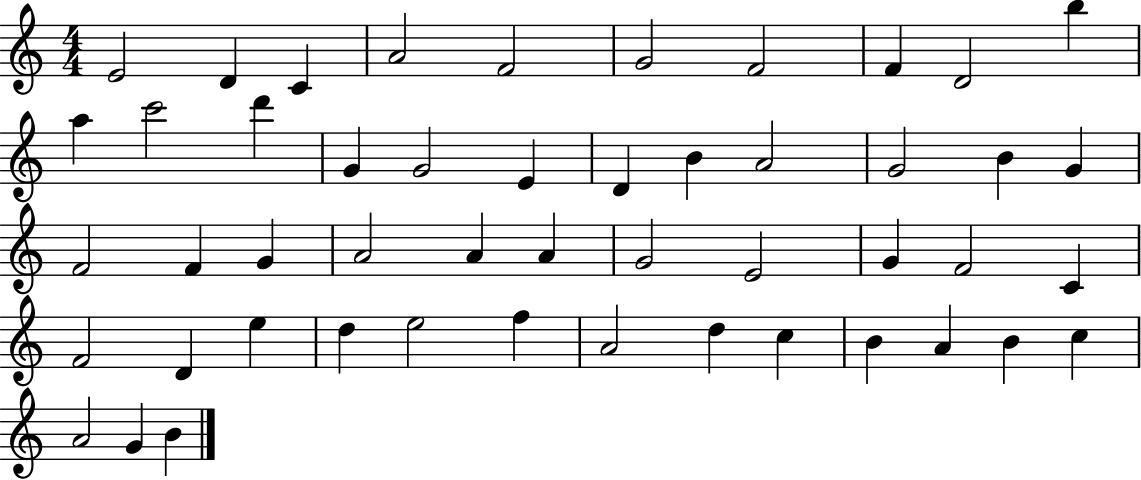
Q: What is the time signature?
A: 4/4